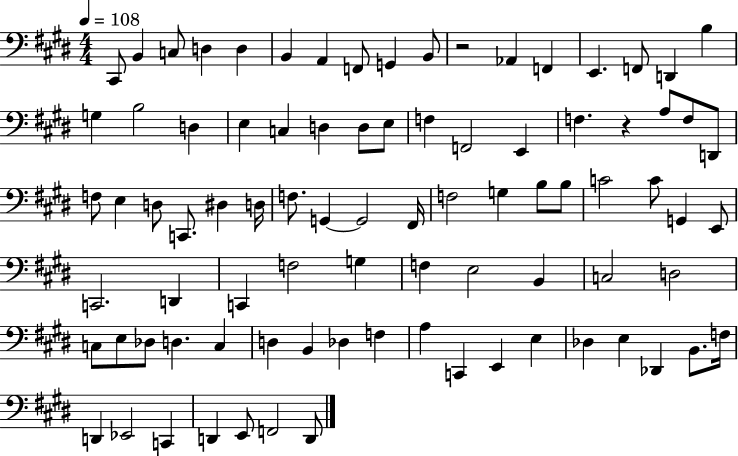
C#2/e B2/q C3/e D3/q D3/q B2/q A2/q F2/e G2/q B2/e R/h Ab2/q F2/q E2/q. F2/e D2/q B3/q G3/q B3/h D3/q E3/q C3/q D3/q D3/e E3/e F3/q F2/h E2/q F3/q. R/q A3/e F3/e D2/e F3/e E3/q D3/e C2/e. D#3/q D3/s F3/e. G2/q G2/h F#2/s F3/h G3/q B3/e B3/e C4/h C4/e G2/q E2/e C2/h. D2/q C2/q F3/h G3/q F3/q E3/h B2/q C3/h D3/h C3/e E3/e Db3/e D3/q. C3/q D3/q B2/q Db3/q F3/q A3/q C2/q E2/q E3/q Db3/q E3/q Db2/q B2/e. F3/s D2/q Eb2/h C2/q D2/q E2/e F2/h D2/e